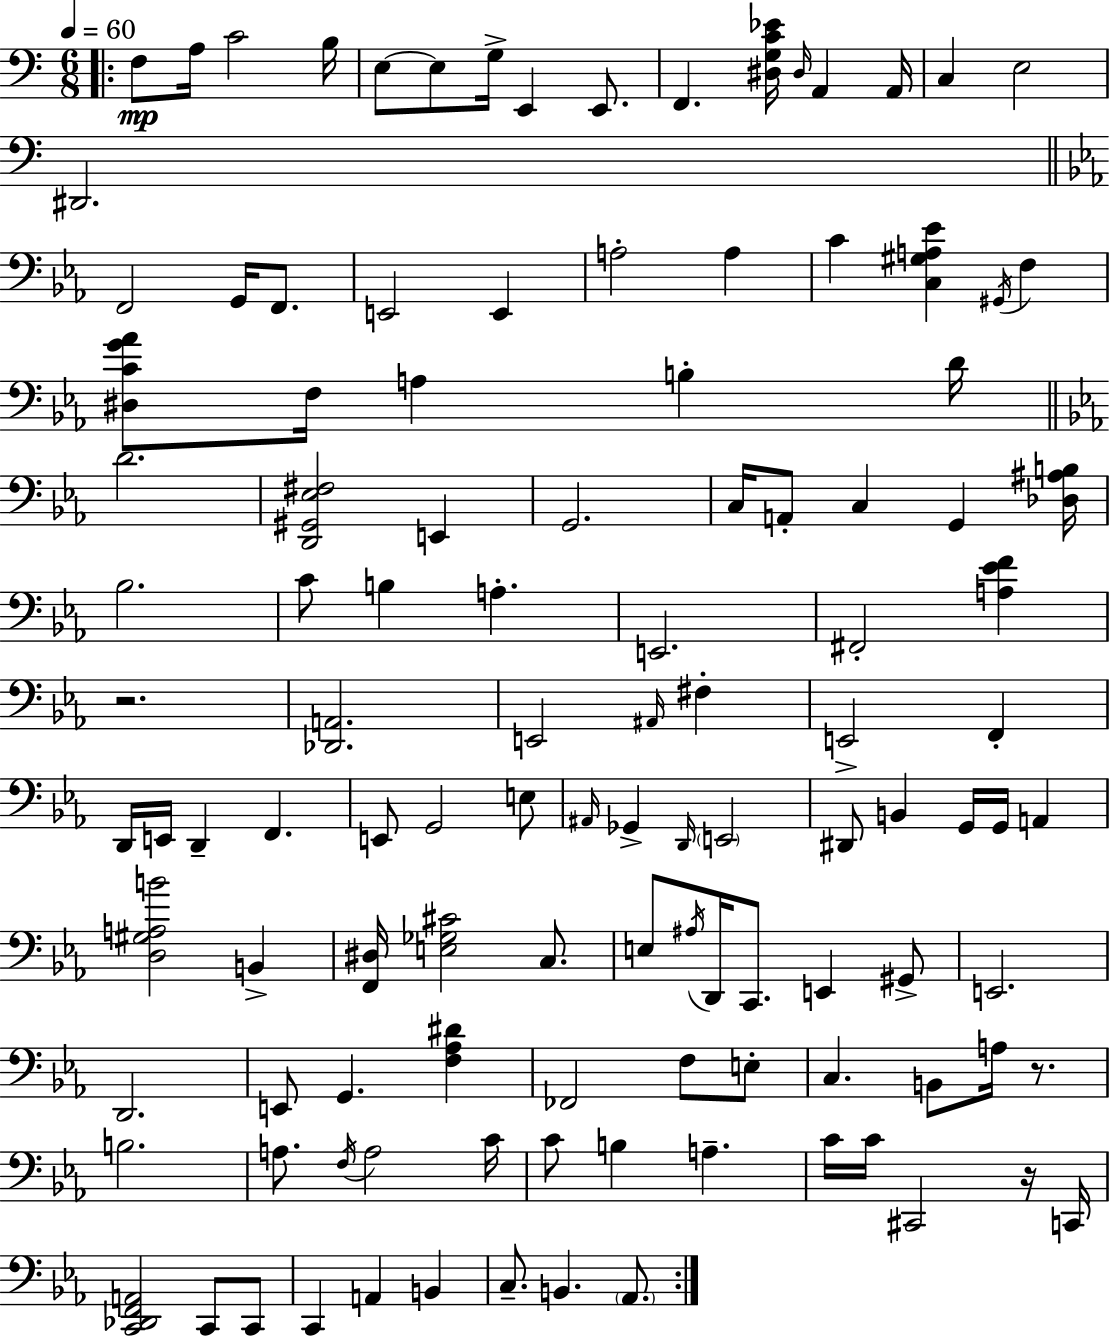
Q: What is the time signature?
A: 6/8